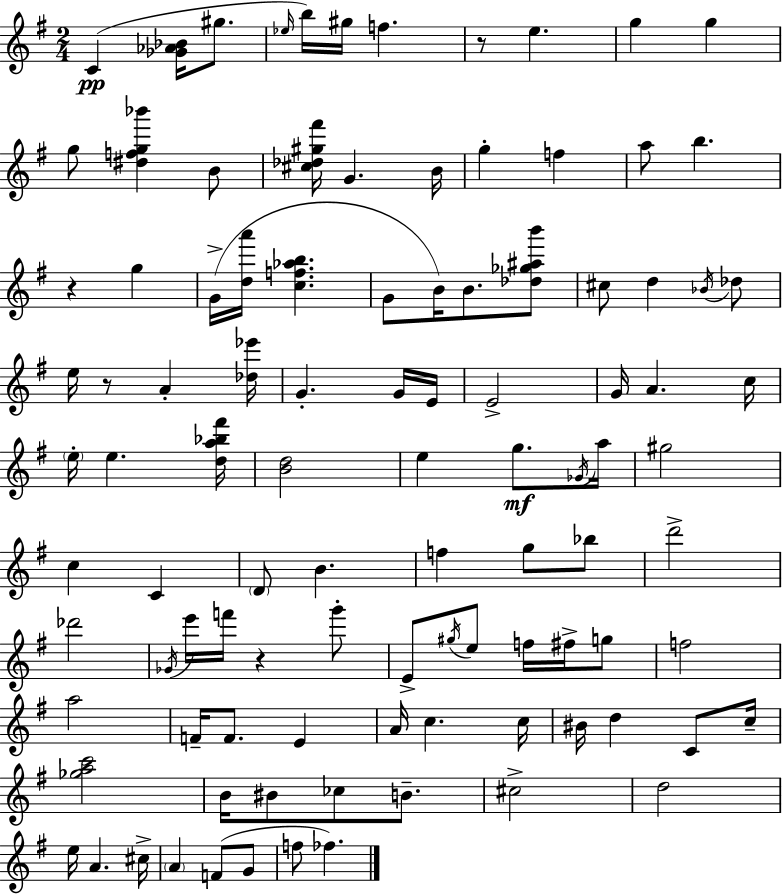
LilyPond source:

{
  \clef treble
  \numericTimeSignature
  \time 2/4
  \key e \minor
  c'4(\pp <ges' aes' bes'>16 gis''8. | \grace { ees''16 } b''16) gis''16 f''4. | r8 e''4. | g''4 g''4 | \break g''8 <dis'' f'' g'' bes'''>4 b'8 | <cis'' des'' gis'' fis'''>16 g'4. b'16 | g''4-. f''4 | a''8 b''4. | \break r4 g''4 | g'16->( <d'' a'''>16 <c'' f'' aes'' b''>4. | g'8 b'16) b'8. <des'' ges'' ais'' b'''>8 | cis''8 d''4 \acciaccatura { bes'16 } des''8 | \break e''16 r8 a'4-. <des'' ees'''>16 | g'4.-. g'16 e'16 | e'2-> | g'16 a'4. c''16 | \break \parenthesize e''16-. e''4. <d'' a'' bes'' fis'''>16 | <b' d''>2 | e''4 g''8.\mf \acciaccatura { ges'16 } a''16 | gis''2 | \break c''4 c'4 | \parenthesize d'8 b'4. | f''4 g''8 bes''8 | d'''2-> | \break des'''2 | \acciaccatura { ges'16 } e'''16 f'''16 r4 g'''8-. | e'8-> \acciaccatura { gis''16 } e''8 f''16 fis''16-> g''8 | f''2 | \break a''2 | f'16-- f'8. e'4 | a'16 c''4. c''16 | bis'16 d''4 c'8 c''16-- | \break <ges'' a'' c'''>2 | b'16 bis'8 ces''8 b'8.-- | cis''2-> | d''2 | \break e''16 a'4. cis''16-> | \parenthesize a'4 f'8( g'8 | f''8 fes''4.) | \bar "|."
}